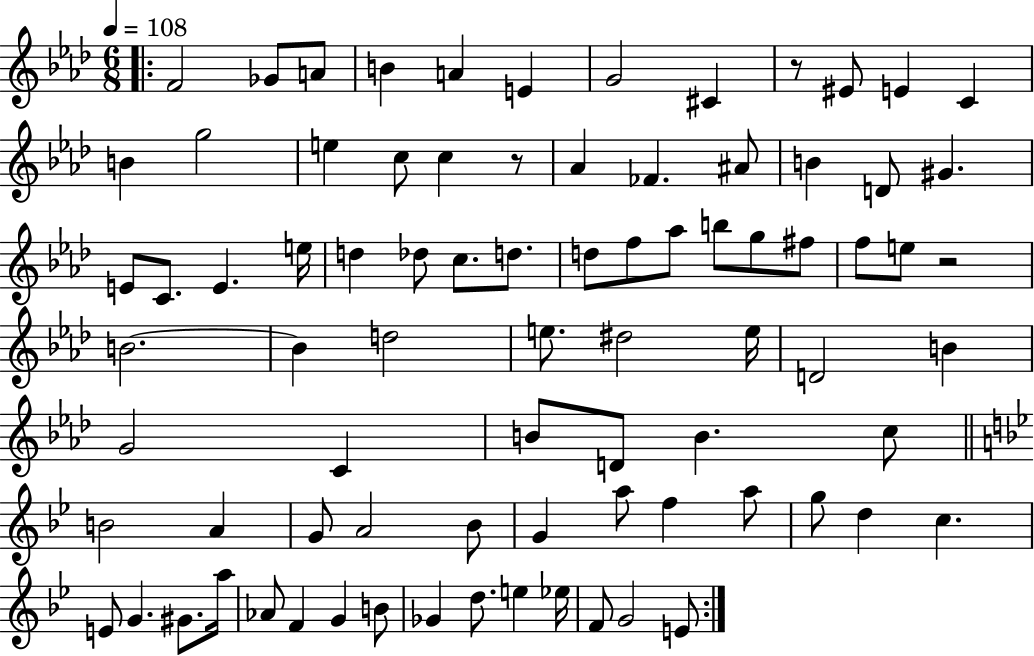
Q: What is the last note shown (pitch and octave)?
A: E4